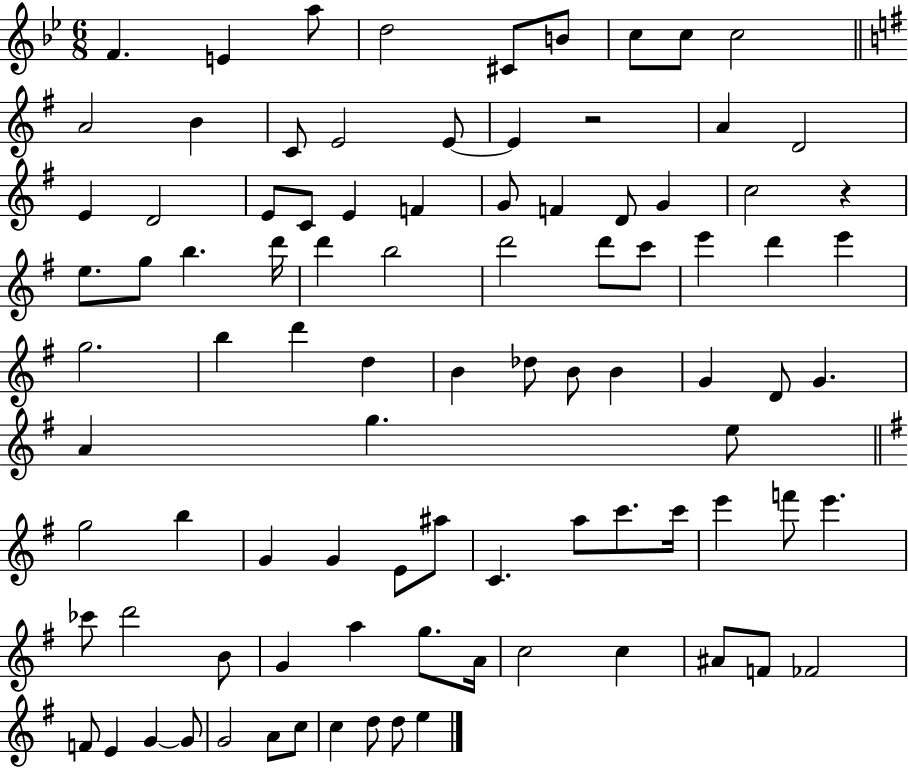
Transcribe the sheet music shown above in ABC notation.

X:1
T:
M:6/8
L:1/8
K:Bb
F3 =E2 a | d4 ^C =B | c c c4 ||
K:G
A4 B2 | C E4 E- | E2 z4 | A2 D4 |
E2 D4 | E C E2 =F2 | G =F2 D G2 | c4 z2 |
e3/2 g b3 d'/2 | d'2 b4 | d'4 d' c' | e'2 d'2 e'2 |
g6 | b2 d'2 d2 | B2 _d B B2 | G2 D G3 |
A2 g3 e ||
K:G
g4 b2 | G2 G2 E ^a | C3 a c'3/2 c'/2 | e'2 =f' e'3 |
_c' d'4 B | G2 a2 g3/2 A/2 | c4 c2 | ^A =F _F4 |
=F E2 G2- G | G4 A c | c2 d d e2 |]